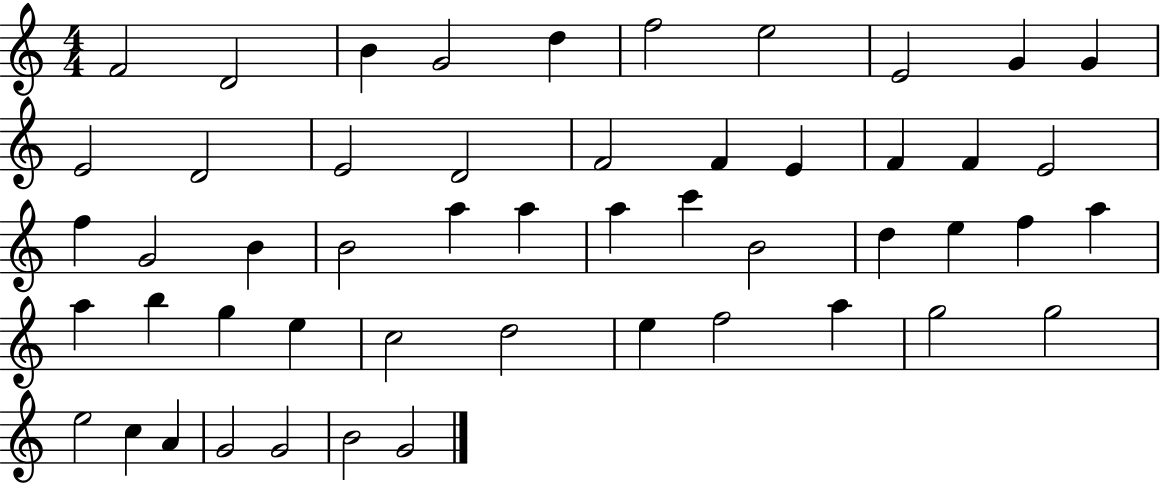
F4/h D4/h B4/q G4/h D5/q F5/h E5/h E4/h G4/q G4/q E4/h D4/h E4/h D4/h F4/h F4/q E4/q F4/q F4/q E4/h F5/q G4/h B4/q B4/h A5/q A5/q A5/q C6/q B4/h D5/q E5/q F5/q A5/q A5/q B5/q G5/q E5/q C5/h D5/h E5/q F5/h A5/q G5/h G5/h E5/h C5/q A4/q G4/h G4/h B4/h G4/h